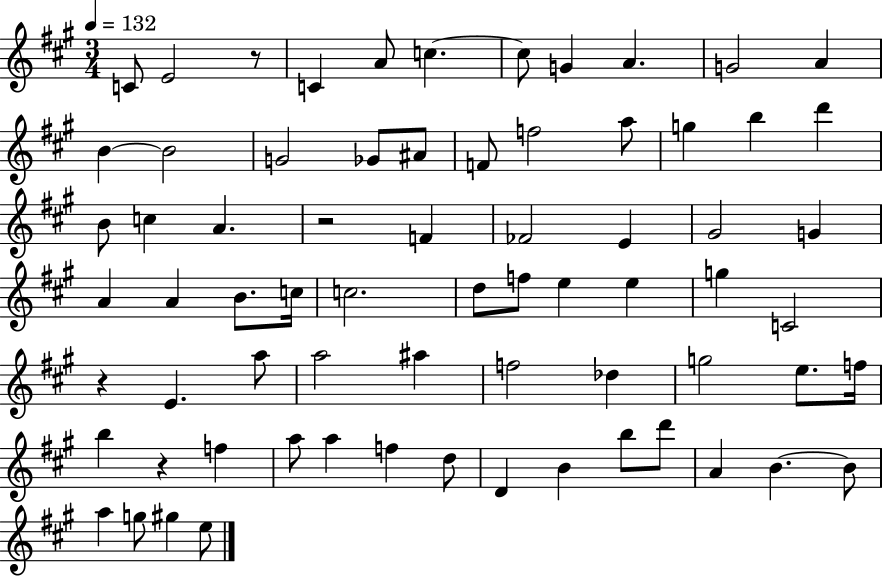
{
  \clef treble
  \numericTimeSignature
  \time 3/4
  \key a \major
  \tempo 4 = 132
  c'8 e'2 r8 | c'4 a'8 c''4.~ | c''8 g'4 a'4. | g'2 a'4 | \break b'4~ b'2 | g'2 ges'8 ais'8 | f'8 f''2 a''8 | g''4 b''4 d'''4 | \break b'8 c''4 a'4. | r2 f'4 | fes'2 e'4 | gis'2 g'4 | \break a'4 a'4 b'8. c''16 | c''2. | d''8 f''8 e''4 e''4 | g''4 c'2 | \break r4 e'4. a''8 | a''2 ais''4 | f''2 des''4 | g''2 e''8. f''16 | \break b''4 r4 f''4 | a''8 a''4 f''4 d''8 | d'4 b'4 b''8 d'''8 | a'4 b'4.~ b'8 | \break a''4 g''8 gis''4 e''8 | \bar "|."
}